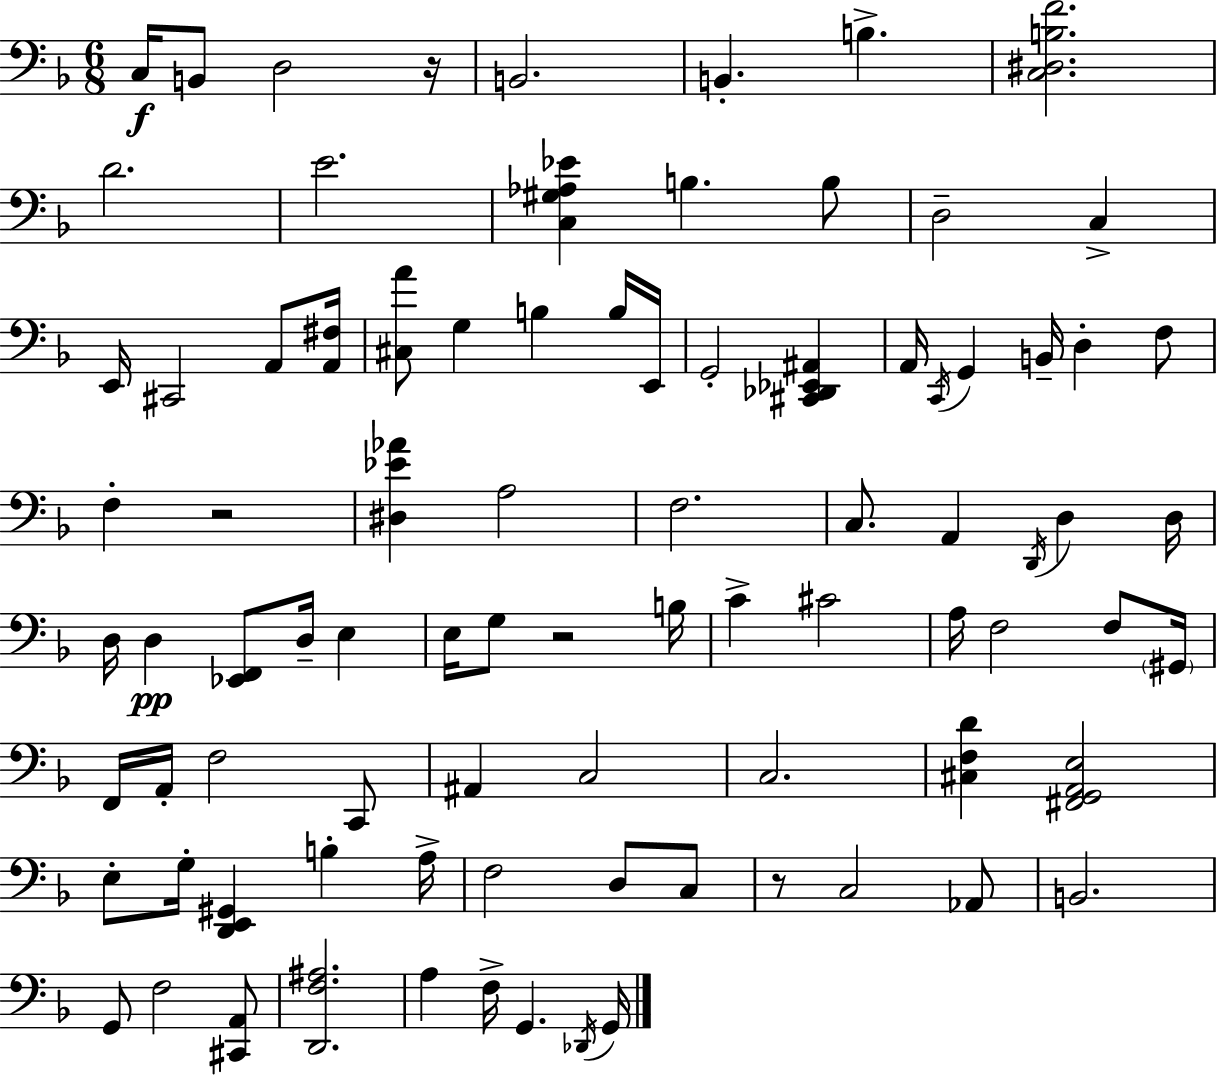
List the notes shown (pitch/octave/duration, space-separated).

C3/s B2/e D3/h R/s B2/h. B2/q. B3/q. [C3,D#3,B3,F4]/h. D4/h. E4/h. [C3,G#3,Ab3,Eb4]/q B3/q. B3/e D3/h C3/q E2/s C#2/h A2/e [A2,F#3]/s [C#3,A4]/e G3/q B3/q B3/s E2/s G2/h [C#2,Db2,Eb2,A#2]/q A2/s {C2/s} G2/q B2/s D3/q F3/e F3/q R/h [D#3,Eb4,Ab4]/q A3/h F3/h. C3/e. A2/q {D2/s} D3/q D3/s D3/s D3/q [Eb2,F2]/e D3/s E3/q E3/s G3/e R/h B3/s C4/q C#4/h A3/s F3/h F3/e G#2/s F2/s A2/s F3/h C2/e A#2/q C3/h C3/h. [C#3,F3,D4]/q [F#2,G2,A2,E3]/h E3/e G3/s [D2,E2,G#2]/q B3/q A3/s F3/h D3/e C3/e R/e C3/h Ab2/e B2/h. G2/e F3/h [C#2,A2]/e [D2,F3,A#3]/h. A3/q F3/s G2/q. {Db2/s} G2/s